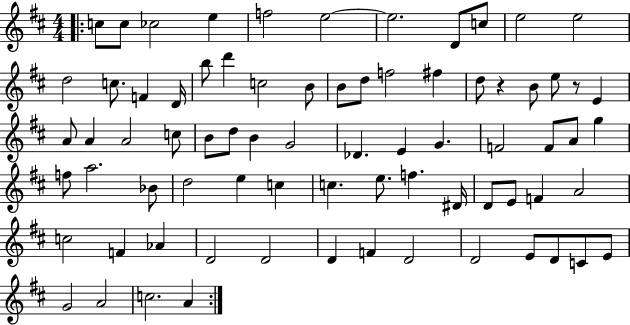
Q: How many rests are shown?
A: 2